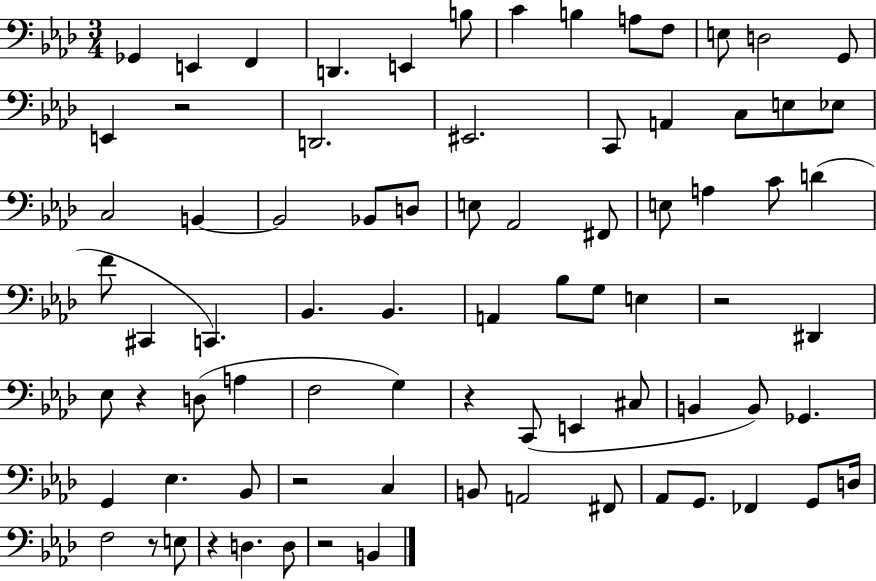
Gb2/q E2/q F2/q D2/q. E2/q B3/e C4/q B3/q A3/e F3/e E3/e D3/h G2/e E2/q R/h D2/h. E#2/h. C2/e A2/q C3/e E3/e Eb3/e C3/h B2/q B2/h Bb2/e D3/e E3/e Ab2/h F#2/e E3/e A3/q C4/e D4/q F4/e C#2/q C2/q. Bb2/q. Bb2/q. A2/q Bb3/e G3/e E3/q R/h D#2/q Eb3/e R/q D3/e A3/q F3/h G3/q R/q C2/e E2/q C#3/e B2/q B2/e Gb2/q. G2/q Eb3/q. Bb2/e R/h C3/q B2/e A2/h F#2/e Ab2/e G2/e. Fb2/q G2/e D3/s F3/h R/e E3/e R/q D3/q. D3/e R/h B2/q